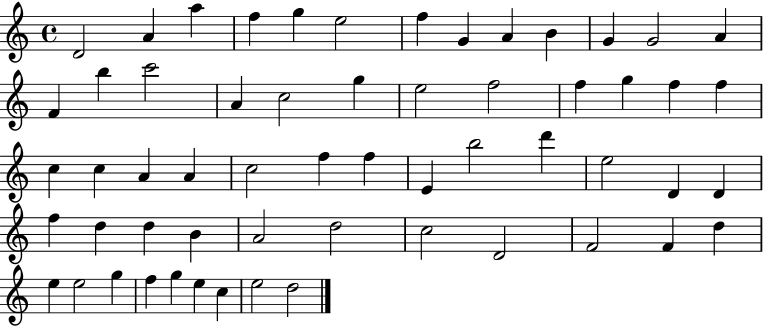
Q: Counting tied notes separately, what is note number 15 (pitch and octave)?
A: B5